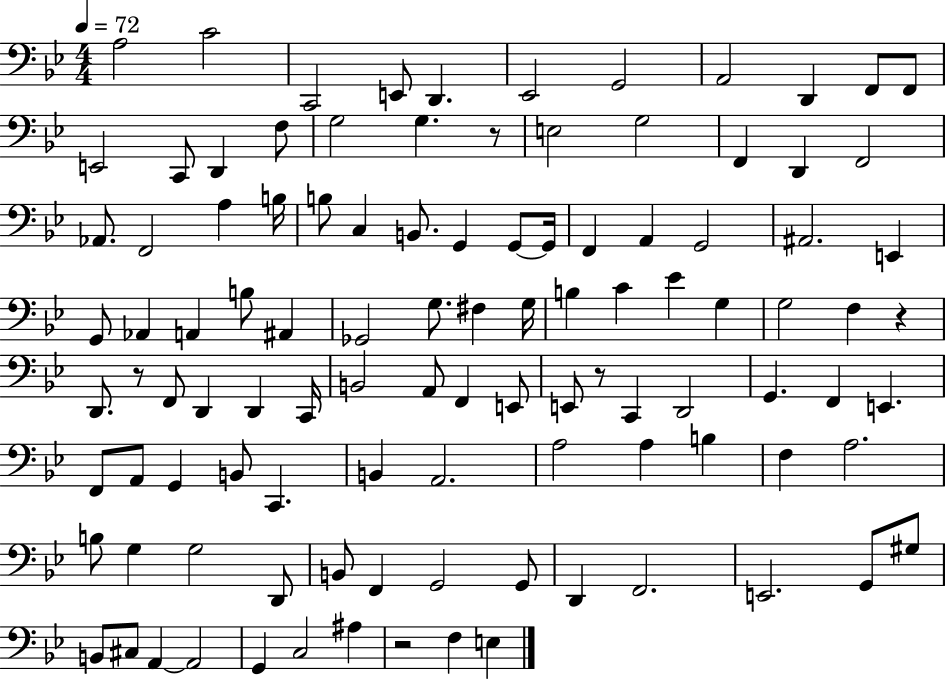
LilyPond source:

{
  \clef bass
  \numericTimeSignature
  \time 4/4
  \key bes \major
  \tempo 4 = 72
  a2 c'2 | c,2 e,8 d,4. | ees,2 g,2 | a,2 d,4 f,8 f,8 | \break e,2 c,8 d,4 f8 | g2 g4. r8 | e2 g2 | f,4 d,4 f,2 | \break aes,8. f,2 a4 b16 | b8 c4 b,8. g,4 g,8~ g,16 | f,4 a,4 g,2 | ais,2. e,4 | \break g,8 aes,4 a,4 b8 ais,4 | ges,2 g8. fis4 g16 | b4 c'4 ees'4 g4 | g2 f4 r4 | \break d,8. r8 f,8 d,4 d,4 c,16 | b,2 a,8 f,4 e,8 | e,8 r8 c,4 d,2 | g,4. f,4 e,4. | \break f,8 a,8 g,4 b,8 c,4. | b,4 a,2. | a2 a4 b4 | f4 a2. | \break b8 g4 g2 d,8 | b,8 f,4 g,2 g,8 | d,4 f,2. | e,2. g,8 gis8 | \break b,8 cis8 a,4~ a,2 | g,4 c2 ais4 | r2 f4 e4 | \bar "|."
}